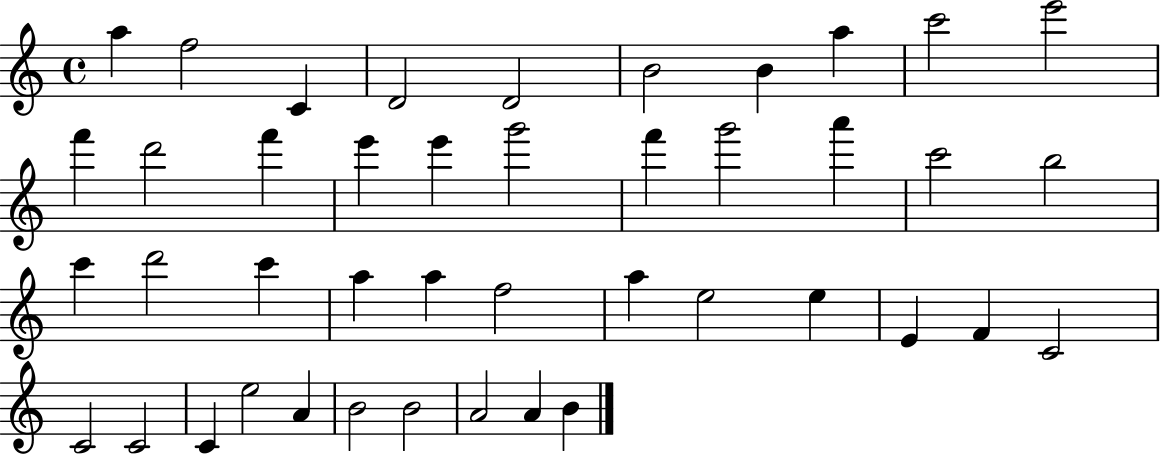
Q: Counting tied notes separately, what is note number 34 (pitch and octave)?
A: C4